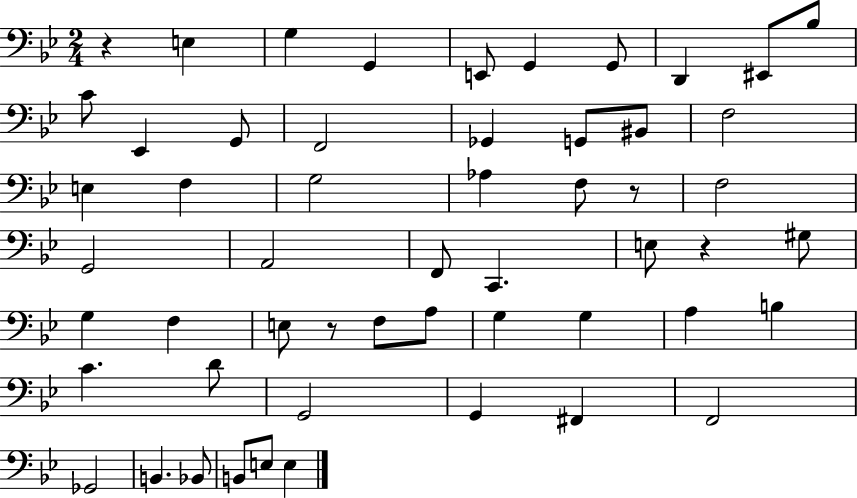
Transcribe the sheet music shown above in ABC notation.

X:1
T:
M:2/4
L:1/8
K:Bb clef=bass
z2 =E,2 | G,2 G,,2 | =E,, G,,2 G,, | D,,2 ^E,, B, |
C E,,2 G,, | F,,4 | _G,,2 =G,, ^B,, | F,4 |
=E,2 F,2 | G,4 | _A,2 F, z | F,4 |
G,,4 | A,,4 | F,, C,,3 | =E, z2 ^G, |
G,2 F,2 | =E, z F, A, | G,2 G,2 | A,2 =B,2 |
C3 D | G,,4 | G,,2 ^F,,2 | F,,4 |
_G,,4 | =B,,3 _B,, | =B,, =E, =E,2 |]